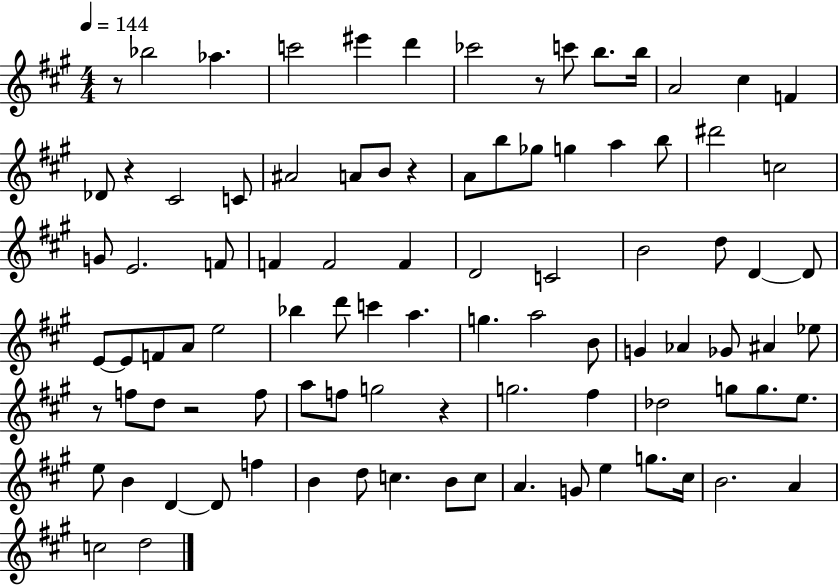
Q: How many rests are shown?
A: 7